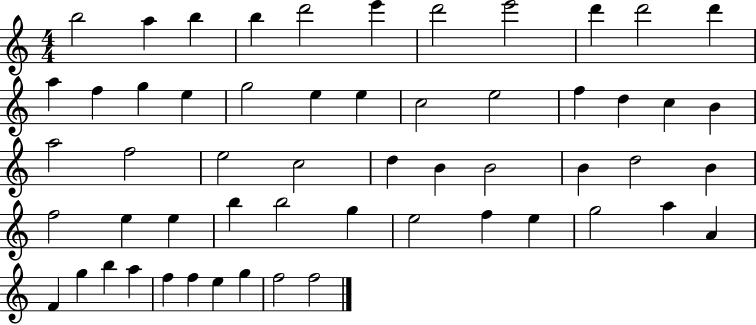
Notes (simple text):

B5/h A5/q B5/q B5/q D6/h E6/q D6/h E6/h D6/q D6/h D6/q A5/q F5/q G5/q E5/q G5/h E5/q E5/q C5/h E5/h F5/q D5/q C5/q B4/q A5/h F5/h E5/h C5/h D5/q B4/q B4/h B4/q D5/h B4/q F5/h E5/q E5/q B5/q B5/h G5/q E5/h F5/q E5/q G5/h A5/q A4/q F4/q G5/q B5/q A5/q F5/q F5/q E5/q G5/q F5/h F5/h